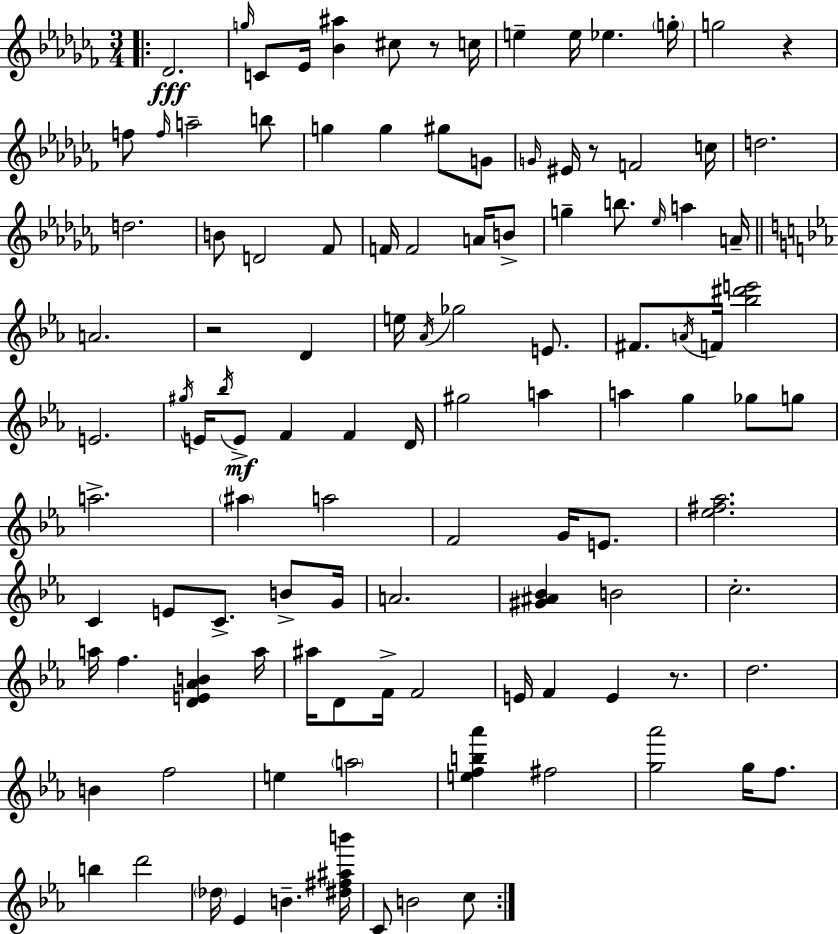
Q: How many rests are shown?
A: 5